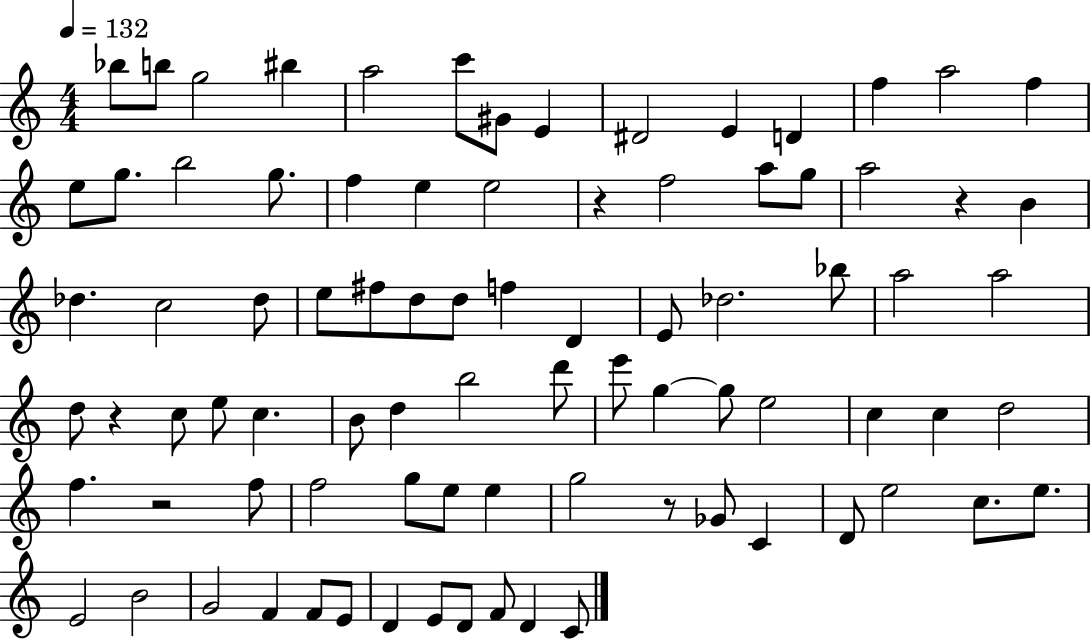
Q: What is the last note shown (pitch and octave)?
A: C4